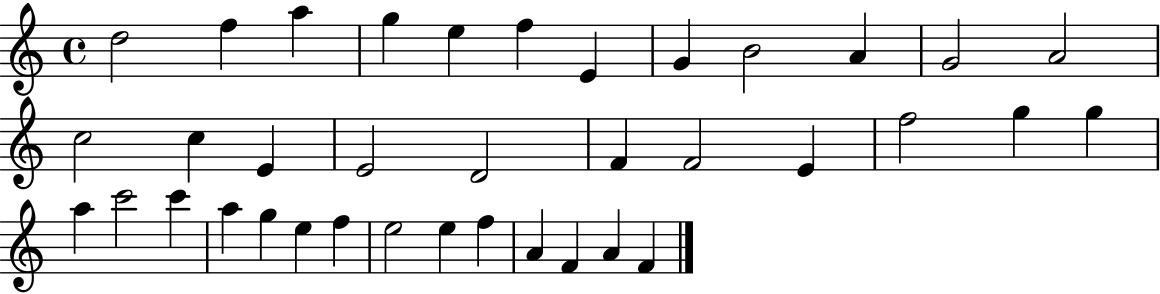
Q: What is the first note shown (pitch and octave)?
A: D5